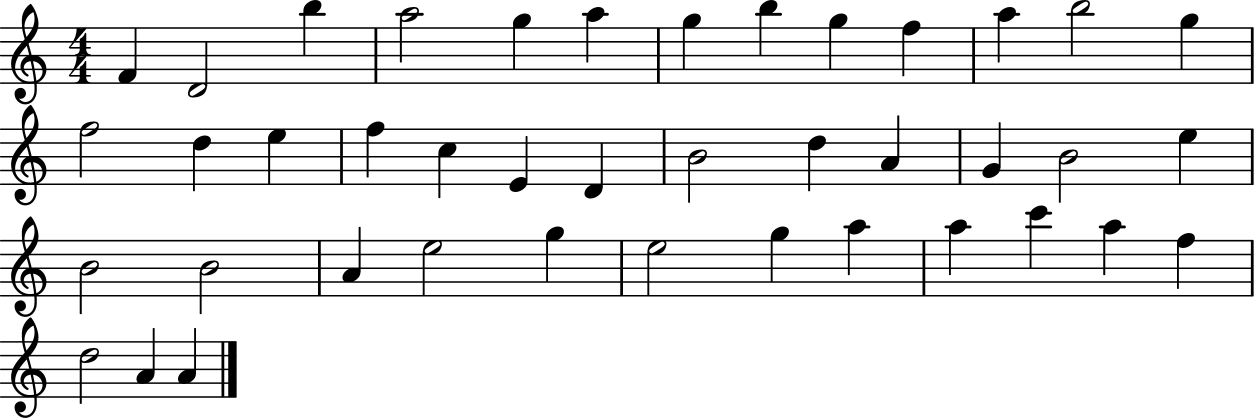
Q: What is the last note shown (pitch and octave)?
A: A4